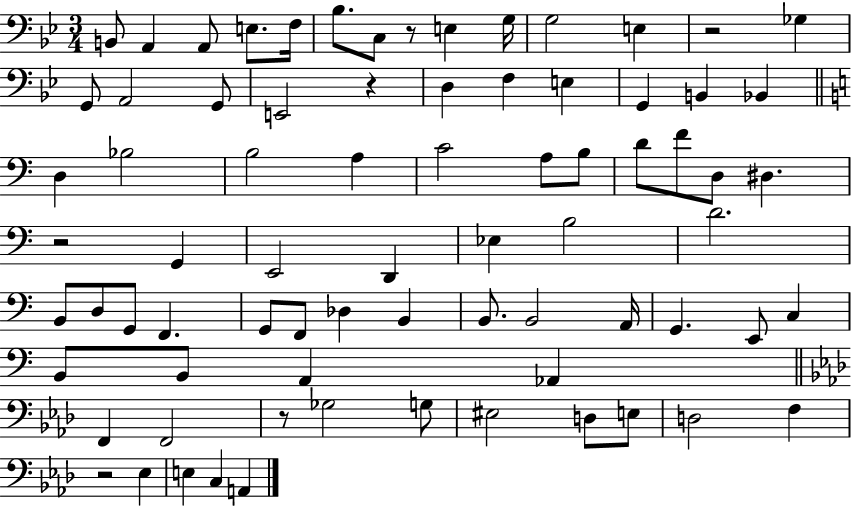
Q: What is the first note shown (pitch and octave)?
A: B2